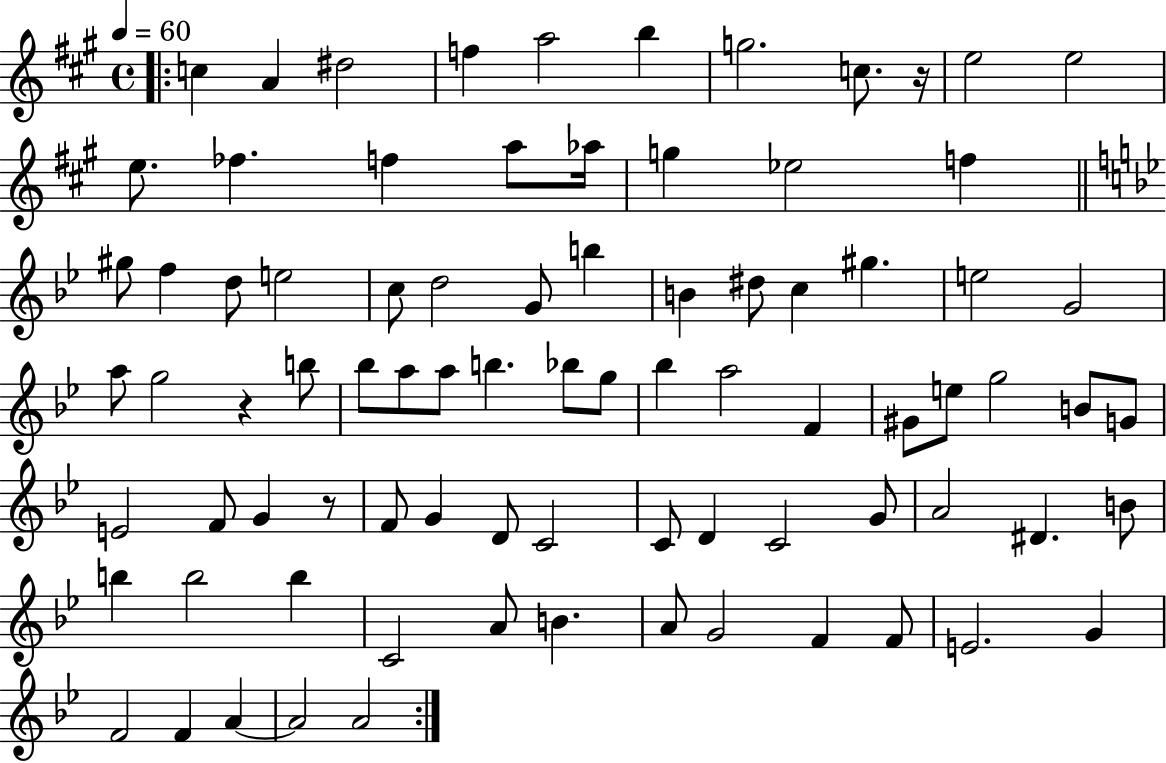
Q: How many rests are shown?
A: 3